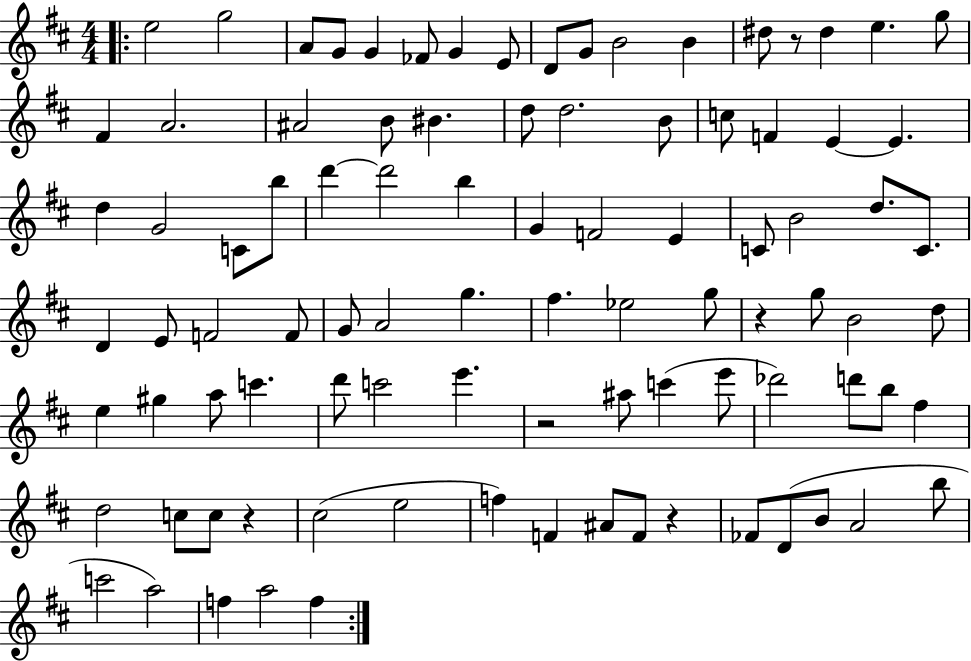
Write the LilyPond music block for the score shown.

{
  \clef treble
  \numericTimeSignature
  \time 4/4
  \key d \major
  \repeat volta 2 { \bar ".|:" e''2 g''2 | a'8 g'8 g'4 fes'8 g'4 e'8 | d'8 g'8 b'2 b'4 | dis''8 r8 dis''4 e''4. g''8 | \break fis'4 a'2. | ais'2 b'8 bis'4. | d''8 d''2. b'8 | c''8 f'4 e'4~ e'4. | \break d''4 g'2 c'8 b''8 | d'''4~ d'''2 b''4 | g'4 f'2 e'4 | c'8 b'2 d''8. c'8. | \break d'4 e'8 f'2 f'8 | g'8 a'2 g''4. | fis''4. ees''2 g''8 | r4 g''8 b'2 d''8 | \break e''4 gis''4 a''8 c'''4. | d'''8 c'''2 e'''4. | r2 ais''8 c'''4( e'''8 | des'''2) d'''8 b''8 fis''4 | \break d''2 c''8 c''8 r4 | cis''2( e''2 | f''4) f'4 ais'8 f'8 r4 | fes'8 d'8( b'8 a'2 b''8 | \break c'''2 a''2) | f''4 a''2 f''4 | }
}